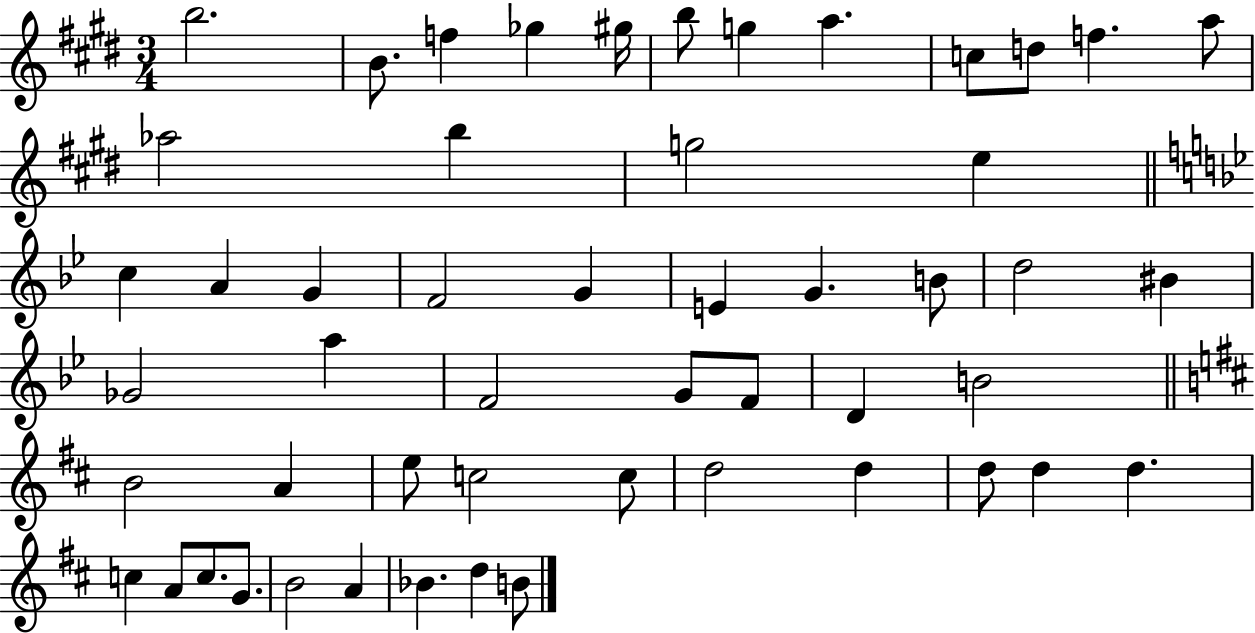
{
  \clef treble
  \numericTimeSignature
  \time 3/4
  \key e \major
  b''2. | b'8. f''4 ges''4 gis''16 | b''8 g''4 a''4. | c''8 d''8 f''4. a''8 | \break aes''2 b''4 | g''2 e''4 | \bar "||" \break \key bes \major c''4 a'4 g'4 | f'2 g'4 | e'4 g'4. b'8 | d''2 bis'4 | \break ges'2 a''4 | f'2 g'8 f'8 | d'4 b'2 | \bar "||" \break \key b \minor b'2 a'4 | e''8 c''2 c''8 | d''2 d''4 | d''8 d''4 d''4. | \break c''4 a'8 c''8. g'8. | b'2 a'4 | bes'4. d''4 b'8 | \bar "|."
}